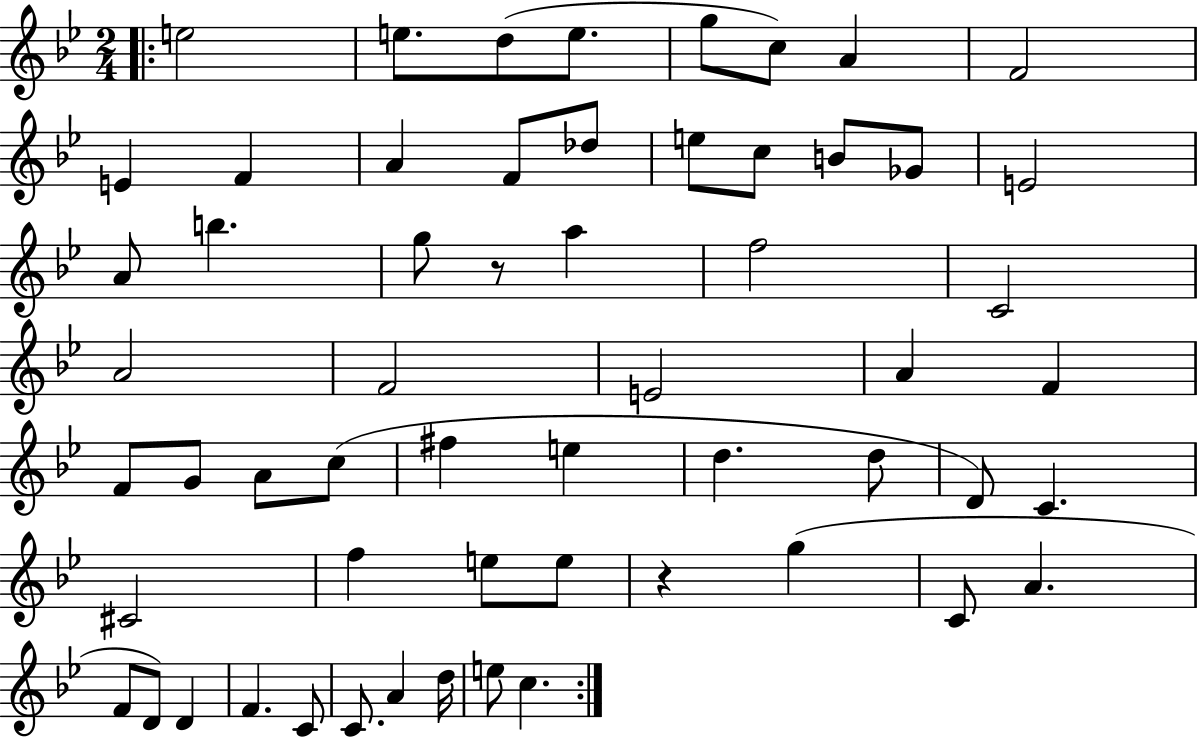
E5/h E5/e. D5/e E5/e. G5/e C5/e A4/q F4/h E4/q F4/q A4/q F4/e Db5/e E5/e C5/e B4/e Gb4/e E4/h A4/e B5/q. G5/e R/e A5/q F5/h C4/h A4/h F4/h E4/h A4/q F4/q F4/e G4/e A4/e C5/e F#5/q E5/q D5/q. D5/e D4/e C4/q. C#4/h F5/q E5/e E5/e R/q G5/q C4/e A4/q. F4/e D4/e D4/q F4/q. C4/e C4/e. A4/q D5/s E5/e C5/q.